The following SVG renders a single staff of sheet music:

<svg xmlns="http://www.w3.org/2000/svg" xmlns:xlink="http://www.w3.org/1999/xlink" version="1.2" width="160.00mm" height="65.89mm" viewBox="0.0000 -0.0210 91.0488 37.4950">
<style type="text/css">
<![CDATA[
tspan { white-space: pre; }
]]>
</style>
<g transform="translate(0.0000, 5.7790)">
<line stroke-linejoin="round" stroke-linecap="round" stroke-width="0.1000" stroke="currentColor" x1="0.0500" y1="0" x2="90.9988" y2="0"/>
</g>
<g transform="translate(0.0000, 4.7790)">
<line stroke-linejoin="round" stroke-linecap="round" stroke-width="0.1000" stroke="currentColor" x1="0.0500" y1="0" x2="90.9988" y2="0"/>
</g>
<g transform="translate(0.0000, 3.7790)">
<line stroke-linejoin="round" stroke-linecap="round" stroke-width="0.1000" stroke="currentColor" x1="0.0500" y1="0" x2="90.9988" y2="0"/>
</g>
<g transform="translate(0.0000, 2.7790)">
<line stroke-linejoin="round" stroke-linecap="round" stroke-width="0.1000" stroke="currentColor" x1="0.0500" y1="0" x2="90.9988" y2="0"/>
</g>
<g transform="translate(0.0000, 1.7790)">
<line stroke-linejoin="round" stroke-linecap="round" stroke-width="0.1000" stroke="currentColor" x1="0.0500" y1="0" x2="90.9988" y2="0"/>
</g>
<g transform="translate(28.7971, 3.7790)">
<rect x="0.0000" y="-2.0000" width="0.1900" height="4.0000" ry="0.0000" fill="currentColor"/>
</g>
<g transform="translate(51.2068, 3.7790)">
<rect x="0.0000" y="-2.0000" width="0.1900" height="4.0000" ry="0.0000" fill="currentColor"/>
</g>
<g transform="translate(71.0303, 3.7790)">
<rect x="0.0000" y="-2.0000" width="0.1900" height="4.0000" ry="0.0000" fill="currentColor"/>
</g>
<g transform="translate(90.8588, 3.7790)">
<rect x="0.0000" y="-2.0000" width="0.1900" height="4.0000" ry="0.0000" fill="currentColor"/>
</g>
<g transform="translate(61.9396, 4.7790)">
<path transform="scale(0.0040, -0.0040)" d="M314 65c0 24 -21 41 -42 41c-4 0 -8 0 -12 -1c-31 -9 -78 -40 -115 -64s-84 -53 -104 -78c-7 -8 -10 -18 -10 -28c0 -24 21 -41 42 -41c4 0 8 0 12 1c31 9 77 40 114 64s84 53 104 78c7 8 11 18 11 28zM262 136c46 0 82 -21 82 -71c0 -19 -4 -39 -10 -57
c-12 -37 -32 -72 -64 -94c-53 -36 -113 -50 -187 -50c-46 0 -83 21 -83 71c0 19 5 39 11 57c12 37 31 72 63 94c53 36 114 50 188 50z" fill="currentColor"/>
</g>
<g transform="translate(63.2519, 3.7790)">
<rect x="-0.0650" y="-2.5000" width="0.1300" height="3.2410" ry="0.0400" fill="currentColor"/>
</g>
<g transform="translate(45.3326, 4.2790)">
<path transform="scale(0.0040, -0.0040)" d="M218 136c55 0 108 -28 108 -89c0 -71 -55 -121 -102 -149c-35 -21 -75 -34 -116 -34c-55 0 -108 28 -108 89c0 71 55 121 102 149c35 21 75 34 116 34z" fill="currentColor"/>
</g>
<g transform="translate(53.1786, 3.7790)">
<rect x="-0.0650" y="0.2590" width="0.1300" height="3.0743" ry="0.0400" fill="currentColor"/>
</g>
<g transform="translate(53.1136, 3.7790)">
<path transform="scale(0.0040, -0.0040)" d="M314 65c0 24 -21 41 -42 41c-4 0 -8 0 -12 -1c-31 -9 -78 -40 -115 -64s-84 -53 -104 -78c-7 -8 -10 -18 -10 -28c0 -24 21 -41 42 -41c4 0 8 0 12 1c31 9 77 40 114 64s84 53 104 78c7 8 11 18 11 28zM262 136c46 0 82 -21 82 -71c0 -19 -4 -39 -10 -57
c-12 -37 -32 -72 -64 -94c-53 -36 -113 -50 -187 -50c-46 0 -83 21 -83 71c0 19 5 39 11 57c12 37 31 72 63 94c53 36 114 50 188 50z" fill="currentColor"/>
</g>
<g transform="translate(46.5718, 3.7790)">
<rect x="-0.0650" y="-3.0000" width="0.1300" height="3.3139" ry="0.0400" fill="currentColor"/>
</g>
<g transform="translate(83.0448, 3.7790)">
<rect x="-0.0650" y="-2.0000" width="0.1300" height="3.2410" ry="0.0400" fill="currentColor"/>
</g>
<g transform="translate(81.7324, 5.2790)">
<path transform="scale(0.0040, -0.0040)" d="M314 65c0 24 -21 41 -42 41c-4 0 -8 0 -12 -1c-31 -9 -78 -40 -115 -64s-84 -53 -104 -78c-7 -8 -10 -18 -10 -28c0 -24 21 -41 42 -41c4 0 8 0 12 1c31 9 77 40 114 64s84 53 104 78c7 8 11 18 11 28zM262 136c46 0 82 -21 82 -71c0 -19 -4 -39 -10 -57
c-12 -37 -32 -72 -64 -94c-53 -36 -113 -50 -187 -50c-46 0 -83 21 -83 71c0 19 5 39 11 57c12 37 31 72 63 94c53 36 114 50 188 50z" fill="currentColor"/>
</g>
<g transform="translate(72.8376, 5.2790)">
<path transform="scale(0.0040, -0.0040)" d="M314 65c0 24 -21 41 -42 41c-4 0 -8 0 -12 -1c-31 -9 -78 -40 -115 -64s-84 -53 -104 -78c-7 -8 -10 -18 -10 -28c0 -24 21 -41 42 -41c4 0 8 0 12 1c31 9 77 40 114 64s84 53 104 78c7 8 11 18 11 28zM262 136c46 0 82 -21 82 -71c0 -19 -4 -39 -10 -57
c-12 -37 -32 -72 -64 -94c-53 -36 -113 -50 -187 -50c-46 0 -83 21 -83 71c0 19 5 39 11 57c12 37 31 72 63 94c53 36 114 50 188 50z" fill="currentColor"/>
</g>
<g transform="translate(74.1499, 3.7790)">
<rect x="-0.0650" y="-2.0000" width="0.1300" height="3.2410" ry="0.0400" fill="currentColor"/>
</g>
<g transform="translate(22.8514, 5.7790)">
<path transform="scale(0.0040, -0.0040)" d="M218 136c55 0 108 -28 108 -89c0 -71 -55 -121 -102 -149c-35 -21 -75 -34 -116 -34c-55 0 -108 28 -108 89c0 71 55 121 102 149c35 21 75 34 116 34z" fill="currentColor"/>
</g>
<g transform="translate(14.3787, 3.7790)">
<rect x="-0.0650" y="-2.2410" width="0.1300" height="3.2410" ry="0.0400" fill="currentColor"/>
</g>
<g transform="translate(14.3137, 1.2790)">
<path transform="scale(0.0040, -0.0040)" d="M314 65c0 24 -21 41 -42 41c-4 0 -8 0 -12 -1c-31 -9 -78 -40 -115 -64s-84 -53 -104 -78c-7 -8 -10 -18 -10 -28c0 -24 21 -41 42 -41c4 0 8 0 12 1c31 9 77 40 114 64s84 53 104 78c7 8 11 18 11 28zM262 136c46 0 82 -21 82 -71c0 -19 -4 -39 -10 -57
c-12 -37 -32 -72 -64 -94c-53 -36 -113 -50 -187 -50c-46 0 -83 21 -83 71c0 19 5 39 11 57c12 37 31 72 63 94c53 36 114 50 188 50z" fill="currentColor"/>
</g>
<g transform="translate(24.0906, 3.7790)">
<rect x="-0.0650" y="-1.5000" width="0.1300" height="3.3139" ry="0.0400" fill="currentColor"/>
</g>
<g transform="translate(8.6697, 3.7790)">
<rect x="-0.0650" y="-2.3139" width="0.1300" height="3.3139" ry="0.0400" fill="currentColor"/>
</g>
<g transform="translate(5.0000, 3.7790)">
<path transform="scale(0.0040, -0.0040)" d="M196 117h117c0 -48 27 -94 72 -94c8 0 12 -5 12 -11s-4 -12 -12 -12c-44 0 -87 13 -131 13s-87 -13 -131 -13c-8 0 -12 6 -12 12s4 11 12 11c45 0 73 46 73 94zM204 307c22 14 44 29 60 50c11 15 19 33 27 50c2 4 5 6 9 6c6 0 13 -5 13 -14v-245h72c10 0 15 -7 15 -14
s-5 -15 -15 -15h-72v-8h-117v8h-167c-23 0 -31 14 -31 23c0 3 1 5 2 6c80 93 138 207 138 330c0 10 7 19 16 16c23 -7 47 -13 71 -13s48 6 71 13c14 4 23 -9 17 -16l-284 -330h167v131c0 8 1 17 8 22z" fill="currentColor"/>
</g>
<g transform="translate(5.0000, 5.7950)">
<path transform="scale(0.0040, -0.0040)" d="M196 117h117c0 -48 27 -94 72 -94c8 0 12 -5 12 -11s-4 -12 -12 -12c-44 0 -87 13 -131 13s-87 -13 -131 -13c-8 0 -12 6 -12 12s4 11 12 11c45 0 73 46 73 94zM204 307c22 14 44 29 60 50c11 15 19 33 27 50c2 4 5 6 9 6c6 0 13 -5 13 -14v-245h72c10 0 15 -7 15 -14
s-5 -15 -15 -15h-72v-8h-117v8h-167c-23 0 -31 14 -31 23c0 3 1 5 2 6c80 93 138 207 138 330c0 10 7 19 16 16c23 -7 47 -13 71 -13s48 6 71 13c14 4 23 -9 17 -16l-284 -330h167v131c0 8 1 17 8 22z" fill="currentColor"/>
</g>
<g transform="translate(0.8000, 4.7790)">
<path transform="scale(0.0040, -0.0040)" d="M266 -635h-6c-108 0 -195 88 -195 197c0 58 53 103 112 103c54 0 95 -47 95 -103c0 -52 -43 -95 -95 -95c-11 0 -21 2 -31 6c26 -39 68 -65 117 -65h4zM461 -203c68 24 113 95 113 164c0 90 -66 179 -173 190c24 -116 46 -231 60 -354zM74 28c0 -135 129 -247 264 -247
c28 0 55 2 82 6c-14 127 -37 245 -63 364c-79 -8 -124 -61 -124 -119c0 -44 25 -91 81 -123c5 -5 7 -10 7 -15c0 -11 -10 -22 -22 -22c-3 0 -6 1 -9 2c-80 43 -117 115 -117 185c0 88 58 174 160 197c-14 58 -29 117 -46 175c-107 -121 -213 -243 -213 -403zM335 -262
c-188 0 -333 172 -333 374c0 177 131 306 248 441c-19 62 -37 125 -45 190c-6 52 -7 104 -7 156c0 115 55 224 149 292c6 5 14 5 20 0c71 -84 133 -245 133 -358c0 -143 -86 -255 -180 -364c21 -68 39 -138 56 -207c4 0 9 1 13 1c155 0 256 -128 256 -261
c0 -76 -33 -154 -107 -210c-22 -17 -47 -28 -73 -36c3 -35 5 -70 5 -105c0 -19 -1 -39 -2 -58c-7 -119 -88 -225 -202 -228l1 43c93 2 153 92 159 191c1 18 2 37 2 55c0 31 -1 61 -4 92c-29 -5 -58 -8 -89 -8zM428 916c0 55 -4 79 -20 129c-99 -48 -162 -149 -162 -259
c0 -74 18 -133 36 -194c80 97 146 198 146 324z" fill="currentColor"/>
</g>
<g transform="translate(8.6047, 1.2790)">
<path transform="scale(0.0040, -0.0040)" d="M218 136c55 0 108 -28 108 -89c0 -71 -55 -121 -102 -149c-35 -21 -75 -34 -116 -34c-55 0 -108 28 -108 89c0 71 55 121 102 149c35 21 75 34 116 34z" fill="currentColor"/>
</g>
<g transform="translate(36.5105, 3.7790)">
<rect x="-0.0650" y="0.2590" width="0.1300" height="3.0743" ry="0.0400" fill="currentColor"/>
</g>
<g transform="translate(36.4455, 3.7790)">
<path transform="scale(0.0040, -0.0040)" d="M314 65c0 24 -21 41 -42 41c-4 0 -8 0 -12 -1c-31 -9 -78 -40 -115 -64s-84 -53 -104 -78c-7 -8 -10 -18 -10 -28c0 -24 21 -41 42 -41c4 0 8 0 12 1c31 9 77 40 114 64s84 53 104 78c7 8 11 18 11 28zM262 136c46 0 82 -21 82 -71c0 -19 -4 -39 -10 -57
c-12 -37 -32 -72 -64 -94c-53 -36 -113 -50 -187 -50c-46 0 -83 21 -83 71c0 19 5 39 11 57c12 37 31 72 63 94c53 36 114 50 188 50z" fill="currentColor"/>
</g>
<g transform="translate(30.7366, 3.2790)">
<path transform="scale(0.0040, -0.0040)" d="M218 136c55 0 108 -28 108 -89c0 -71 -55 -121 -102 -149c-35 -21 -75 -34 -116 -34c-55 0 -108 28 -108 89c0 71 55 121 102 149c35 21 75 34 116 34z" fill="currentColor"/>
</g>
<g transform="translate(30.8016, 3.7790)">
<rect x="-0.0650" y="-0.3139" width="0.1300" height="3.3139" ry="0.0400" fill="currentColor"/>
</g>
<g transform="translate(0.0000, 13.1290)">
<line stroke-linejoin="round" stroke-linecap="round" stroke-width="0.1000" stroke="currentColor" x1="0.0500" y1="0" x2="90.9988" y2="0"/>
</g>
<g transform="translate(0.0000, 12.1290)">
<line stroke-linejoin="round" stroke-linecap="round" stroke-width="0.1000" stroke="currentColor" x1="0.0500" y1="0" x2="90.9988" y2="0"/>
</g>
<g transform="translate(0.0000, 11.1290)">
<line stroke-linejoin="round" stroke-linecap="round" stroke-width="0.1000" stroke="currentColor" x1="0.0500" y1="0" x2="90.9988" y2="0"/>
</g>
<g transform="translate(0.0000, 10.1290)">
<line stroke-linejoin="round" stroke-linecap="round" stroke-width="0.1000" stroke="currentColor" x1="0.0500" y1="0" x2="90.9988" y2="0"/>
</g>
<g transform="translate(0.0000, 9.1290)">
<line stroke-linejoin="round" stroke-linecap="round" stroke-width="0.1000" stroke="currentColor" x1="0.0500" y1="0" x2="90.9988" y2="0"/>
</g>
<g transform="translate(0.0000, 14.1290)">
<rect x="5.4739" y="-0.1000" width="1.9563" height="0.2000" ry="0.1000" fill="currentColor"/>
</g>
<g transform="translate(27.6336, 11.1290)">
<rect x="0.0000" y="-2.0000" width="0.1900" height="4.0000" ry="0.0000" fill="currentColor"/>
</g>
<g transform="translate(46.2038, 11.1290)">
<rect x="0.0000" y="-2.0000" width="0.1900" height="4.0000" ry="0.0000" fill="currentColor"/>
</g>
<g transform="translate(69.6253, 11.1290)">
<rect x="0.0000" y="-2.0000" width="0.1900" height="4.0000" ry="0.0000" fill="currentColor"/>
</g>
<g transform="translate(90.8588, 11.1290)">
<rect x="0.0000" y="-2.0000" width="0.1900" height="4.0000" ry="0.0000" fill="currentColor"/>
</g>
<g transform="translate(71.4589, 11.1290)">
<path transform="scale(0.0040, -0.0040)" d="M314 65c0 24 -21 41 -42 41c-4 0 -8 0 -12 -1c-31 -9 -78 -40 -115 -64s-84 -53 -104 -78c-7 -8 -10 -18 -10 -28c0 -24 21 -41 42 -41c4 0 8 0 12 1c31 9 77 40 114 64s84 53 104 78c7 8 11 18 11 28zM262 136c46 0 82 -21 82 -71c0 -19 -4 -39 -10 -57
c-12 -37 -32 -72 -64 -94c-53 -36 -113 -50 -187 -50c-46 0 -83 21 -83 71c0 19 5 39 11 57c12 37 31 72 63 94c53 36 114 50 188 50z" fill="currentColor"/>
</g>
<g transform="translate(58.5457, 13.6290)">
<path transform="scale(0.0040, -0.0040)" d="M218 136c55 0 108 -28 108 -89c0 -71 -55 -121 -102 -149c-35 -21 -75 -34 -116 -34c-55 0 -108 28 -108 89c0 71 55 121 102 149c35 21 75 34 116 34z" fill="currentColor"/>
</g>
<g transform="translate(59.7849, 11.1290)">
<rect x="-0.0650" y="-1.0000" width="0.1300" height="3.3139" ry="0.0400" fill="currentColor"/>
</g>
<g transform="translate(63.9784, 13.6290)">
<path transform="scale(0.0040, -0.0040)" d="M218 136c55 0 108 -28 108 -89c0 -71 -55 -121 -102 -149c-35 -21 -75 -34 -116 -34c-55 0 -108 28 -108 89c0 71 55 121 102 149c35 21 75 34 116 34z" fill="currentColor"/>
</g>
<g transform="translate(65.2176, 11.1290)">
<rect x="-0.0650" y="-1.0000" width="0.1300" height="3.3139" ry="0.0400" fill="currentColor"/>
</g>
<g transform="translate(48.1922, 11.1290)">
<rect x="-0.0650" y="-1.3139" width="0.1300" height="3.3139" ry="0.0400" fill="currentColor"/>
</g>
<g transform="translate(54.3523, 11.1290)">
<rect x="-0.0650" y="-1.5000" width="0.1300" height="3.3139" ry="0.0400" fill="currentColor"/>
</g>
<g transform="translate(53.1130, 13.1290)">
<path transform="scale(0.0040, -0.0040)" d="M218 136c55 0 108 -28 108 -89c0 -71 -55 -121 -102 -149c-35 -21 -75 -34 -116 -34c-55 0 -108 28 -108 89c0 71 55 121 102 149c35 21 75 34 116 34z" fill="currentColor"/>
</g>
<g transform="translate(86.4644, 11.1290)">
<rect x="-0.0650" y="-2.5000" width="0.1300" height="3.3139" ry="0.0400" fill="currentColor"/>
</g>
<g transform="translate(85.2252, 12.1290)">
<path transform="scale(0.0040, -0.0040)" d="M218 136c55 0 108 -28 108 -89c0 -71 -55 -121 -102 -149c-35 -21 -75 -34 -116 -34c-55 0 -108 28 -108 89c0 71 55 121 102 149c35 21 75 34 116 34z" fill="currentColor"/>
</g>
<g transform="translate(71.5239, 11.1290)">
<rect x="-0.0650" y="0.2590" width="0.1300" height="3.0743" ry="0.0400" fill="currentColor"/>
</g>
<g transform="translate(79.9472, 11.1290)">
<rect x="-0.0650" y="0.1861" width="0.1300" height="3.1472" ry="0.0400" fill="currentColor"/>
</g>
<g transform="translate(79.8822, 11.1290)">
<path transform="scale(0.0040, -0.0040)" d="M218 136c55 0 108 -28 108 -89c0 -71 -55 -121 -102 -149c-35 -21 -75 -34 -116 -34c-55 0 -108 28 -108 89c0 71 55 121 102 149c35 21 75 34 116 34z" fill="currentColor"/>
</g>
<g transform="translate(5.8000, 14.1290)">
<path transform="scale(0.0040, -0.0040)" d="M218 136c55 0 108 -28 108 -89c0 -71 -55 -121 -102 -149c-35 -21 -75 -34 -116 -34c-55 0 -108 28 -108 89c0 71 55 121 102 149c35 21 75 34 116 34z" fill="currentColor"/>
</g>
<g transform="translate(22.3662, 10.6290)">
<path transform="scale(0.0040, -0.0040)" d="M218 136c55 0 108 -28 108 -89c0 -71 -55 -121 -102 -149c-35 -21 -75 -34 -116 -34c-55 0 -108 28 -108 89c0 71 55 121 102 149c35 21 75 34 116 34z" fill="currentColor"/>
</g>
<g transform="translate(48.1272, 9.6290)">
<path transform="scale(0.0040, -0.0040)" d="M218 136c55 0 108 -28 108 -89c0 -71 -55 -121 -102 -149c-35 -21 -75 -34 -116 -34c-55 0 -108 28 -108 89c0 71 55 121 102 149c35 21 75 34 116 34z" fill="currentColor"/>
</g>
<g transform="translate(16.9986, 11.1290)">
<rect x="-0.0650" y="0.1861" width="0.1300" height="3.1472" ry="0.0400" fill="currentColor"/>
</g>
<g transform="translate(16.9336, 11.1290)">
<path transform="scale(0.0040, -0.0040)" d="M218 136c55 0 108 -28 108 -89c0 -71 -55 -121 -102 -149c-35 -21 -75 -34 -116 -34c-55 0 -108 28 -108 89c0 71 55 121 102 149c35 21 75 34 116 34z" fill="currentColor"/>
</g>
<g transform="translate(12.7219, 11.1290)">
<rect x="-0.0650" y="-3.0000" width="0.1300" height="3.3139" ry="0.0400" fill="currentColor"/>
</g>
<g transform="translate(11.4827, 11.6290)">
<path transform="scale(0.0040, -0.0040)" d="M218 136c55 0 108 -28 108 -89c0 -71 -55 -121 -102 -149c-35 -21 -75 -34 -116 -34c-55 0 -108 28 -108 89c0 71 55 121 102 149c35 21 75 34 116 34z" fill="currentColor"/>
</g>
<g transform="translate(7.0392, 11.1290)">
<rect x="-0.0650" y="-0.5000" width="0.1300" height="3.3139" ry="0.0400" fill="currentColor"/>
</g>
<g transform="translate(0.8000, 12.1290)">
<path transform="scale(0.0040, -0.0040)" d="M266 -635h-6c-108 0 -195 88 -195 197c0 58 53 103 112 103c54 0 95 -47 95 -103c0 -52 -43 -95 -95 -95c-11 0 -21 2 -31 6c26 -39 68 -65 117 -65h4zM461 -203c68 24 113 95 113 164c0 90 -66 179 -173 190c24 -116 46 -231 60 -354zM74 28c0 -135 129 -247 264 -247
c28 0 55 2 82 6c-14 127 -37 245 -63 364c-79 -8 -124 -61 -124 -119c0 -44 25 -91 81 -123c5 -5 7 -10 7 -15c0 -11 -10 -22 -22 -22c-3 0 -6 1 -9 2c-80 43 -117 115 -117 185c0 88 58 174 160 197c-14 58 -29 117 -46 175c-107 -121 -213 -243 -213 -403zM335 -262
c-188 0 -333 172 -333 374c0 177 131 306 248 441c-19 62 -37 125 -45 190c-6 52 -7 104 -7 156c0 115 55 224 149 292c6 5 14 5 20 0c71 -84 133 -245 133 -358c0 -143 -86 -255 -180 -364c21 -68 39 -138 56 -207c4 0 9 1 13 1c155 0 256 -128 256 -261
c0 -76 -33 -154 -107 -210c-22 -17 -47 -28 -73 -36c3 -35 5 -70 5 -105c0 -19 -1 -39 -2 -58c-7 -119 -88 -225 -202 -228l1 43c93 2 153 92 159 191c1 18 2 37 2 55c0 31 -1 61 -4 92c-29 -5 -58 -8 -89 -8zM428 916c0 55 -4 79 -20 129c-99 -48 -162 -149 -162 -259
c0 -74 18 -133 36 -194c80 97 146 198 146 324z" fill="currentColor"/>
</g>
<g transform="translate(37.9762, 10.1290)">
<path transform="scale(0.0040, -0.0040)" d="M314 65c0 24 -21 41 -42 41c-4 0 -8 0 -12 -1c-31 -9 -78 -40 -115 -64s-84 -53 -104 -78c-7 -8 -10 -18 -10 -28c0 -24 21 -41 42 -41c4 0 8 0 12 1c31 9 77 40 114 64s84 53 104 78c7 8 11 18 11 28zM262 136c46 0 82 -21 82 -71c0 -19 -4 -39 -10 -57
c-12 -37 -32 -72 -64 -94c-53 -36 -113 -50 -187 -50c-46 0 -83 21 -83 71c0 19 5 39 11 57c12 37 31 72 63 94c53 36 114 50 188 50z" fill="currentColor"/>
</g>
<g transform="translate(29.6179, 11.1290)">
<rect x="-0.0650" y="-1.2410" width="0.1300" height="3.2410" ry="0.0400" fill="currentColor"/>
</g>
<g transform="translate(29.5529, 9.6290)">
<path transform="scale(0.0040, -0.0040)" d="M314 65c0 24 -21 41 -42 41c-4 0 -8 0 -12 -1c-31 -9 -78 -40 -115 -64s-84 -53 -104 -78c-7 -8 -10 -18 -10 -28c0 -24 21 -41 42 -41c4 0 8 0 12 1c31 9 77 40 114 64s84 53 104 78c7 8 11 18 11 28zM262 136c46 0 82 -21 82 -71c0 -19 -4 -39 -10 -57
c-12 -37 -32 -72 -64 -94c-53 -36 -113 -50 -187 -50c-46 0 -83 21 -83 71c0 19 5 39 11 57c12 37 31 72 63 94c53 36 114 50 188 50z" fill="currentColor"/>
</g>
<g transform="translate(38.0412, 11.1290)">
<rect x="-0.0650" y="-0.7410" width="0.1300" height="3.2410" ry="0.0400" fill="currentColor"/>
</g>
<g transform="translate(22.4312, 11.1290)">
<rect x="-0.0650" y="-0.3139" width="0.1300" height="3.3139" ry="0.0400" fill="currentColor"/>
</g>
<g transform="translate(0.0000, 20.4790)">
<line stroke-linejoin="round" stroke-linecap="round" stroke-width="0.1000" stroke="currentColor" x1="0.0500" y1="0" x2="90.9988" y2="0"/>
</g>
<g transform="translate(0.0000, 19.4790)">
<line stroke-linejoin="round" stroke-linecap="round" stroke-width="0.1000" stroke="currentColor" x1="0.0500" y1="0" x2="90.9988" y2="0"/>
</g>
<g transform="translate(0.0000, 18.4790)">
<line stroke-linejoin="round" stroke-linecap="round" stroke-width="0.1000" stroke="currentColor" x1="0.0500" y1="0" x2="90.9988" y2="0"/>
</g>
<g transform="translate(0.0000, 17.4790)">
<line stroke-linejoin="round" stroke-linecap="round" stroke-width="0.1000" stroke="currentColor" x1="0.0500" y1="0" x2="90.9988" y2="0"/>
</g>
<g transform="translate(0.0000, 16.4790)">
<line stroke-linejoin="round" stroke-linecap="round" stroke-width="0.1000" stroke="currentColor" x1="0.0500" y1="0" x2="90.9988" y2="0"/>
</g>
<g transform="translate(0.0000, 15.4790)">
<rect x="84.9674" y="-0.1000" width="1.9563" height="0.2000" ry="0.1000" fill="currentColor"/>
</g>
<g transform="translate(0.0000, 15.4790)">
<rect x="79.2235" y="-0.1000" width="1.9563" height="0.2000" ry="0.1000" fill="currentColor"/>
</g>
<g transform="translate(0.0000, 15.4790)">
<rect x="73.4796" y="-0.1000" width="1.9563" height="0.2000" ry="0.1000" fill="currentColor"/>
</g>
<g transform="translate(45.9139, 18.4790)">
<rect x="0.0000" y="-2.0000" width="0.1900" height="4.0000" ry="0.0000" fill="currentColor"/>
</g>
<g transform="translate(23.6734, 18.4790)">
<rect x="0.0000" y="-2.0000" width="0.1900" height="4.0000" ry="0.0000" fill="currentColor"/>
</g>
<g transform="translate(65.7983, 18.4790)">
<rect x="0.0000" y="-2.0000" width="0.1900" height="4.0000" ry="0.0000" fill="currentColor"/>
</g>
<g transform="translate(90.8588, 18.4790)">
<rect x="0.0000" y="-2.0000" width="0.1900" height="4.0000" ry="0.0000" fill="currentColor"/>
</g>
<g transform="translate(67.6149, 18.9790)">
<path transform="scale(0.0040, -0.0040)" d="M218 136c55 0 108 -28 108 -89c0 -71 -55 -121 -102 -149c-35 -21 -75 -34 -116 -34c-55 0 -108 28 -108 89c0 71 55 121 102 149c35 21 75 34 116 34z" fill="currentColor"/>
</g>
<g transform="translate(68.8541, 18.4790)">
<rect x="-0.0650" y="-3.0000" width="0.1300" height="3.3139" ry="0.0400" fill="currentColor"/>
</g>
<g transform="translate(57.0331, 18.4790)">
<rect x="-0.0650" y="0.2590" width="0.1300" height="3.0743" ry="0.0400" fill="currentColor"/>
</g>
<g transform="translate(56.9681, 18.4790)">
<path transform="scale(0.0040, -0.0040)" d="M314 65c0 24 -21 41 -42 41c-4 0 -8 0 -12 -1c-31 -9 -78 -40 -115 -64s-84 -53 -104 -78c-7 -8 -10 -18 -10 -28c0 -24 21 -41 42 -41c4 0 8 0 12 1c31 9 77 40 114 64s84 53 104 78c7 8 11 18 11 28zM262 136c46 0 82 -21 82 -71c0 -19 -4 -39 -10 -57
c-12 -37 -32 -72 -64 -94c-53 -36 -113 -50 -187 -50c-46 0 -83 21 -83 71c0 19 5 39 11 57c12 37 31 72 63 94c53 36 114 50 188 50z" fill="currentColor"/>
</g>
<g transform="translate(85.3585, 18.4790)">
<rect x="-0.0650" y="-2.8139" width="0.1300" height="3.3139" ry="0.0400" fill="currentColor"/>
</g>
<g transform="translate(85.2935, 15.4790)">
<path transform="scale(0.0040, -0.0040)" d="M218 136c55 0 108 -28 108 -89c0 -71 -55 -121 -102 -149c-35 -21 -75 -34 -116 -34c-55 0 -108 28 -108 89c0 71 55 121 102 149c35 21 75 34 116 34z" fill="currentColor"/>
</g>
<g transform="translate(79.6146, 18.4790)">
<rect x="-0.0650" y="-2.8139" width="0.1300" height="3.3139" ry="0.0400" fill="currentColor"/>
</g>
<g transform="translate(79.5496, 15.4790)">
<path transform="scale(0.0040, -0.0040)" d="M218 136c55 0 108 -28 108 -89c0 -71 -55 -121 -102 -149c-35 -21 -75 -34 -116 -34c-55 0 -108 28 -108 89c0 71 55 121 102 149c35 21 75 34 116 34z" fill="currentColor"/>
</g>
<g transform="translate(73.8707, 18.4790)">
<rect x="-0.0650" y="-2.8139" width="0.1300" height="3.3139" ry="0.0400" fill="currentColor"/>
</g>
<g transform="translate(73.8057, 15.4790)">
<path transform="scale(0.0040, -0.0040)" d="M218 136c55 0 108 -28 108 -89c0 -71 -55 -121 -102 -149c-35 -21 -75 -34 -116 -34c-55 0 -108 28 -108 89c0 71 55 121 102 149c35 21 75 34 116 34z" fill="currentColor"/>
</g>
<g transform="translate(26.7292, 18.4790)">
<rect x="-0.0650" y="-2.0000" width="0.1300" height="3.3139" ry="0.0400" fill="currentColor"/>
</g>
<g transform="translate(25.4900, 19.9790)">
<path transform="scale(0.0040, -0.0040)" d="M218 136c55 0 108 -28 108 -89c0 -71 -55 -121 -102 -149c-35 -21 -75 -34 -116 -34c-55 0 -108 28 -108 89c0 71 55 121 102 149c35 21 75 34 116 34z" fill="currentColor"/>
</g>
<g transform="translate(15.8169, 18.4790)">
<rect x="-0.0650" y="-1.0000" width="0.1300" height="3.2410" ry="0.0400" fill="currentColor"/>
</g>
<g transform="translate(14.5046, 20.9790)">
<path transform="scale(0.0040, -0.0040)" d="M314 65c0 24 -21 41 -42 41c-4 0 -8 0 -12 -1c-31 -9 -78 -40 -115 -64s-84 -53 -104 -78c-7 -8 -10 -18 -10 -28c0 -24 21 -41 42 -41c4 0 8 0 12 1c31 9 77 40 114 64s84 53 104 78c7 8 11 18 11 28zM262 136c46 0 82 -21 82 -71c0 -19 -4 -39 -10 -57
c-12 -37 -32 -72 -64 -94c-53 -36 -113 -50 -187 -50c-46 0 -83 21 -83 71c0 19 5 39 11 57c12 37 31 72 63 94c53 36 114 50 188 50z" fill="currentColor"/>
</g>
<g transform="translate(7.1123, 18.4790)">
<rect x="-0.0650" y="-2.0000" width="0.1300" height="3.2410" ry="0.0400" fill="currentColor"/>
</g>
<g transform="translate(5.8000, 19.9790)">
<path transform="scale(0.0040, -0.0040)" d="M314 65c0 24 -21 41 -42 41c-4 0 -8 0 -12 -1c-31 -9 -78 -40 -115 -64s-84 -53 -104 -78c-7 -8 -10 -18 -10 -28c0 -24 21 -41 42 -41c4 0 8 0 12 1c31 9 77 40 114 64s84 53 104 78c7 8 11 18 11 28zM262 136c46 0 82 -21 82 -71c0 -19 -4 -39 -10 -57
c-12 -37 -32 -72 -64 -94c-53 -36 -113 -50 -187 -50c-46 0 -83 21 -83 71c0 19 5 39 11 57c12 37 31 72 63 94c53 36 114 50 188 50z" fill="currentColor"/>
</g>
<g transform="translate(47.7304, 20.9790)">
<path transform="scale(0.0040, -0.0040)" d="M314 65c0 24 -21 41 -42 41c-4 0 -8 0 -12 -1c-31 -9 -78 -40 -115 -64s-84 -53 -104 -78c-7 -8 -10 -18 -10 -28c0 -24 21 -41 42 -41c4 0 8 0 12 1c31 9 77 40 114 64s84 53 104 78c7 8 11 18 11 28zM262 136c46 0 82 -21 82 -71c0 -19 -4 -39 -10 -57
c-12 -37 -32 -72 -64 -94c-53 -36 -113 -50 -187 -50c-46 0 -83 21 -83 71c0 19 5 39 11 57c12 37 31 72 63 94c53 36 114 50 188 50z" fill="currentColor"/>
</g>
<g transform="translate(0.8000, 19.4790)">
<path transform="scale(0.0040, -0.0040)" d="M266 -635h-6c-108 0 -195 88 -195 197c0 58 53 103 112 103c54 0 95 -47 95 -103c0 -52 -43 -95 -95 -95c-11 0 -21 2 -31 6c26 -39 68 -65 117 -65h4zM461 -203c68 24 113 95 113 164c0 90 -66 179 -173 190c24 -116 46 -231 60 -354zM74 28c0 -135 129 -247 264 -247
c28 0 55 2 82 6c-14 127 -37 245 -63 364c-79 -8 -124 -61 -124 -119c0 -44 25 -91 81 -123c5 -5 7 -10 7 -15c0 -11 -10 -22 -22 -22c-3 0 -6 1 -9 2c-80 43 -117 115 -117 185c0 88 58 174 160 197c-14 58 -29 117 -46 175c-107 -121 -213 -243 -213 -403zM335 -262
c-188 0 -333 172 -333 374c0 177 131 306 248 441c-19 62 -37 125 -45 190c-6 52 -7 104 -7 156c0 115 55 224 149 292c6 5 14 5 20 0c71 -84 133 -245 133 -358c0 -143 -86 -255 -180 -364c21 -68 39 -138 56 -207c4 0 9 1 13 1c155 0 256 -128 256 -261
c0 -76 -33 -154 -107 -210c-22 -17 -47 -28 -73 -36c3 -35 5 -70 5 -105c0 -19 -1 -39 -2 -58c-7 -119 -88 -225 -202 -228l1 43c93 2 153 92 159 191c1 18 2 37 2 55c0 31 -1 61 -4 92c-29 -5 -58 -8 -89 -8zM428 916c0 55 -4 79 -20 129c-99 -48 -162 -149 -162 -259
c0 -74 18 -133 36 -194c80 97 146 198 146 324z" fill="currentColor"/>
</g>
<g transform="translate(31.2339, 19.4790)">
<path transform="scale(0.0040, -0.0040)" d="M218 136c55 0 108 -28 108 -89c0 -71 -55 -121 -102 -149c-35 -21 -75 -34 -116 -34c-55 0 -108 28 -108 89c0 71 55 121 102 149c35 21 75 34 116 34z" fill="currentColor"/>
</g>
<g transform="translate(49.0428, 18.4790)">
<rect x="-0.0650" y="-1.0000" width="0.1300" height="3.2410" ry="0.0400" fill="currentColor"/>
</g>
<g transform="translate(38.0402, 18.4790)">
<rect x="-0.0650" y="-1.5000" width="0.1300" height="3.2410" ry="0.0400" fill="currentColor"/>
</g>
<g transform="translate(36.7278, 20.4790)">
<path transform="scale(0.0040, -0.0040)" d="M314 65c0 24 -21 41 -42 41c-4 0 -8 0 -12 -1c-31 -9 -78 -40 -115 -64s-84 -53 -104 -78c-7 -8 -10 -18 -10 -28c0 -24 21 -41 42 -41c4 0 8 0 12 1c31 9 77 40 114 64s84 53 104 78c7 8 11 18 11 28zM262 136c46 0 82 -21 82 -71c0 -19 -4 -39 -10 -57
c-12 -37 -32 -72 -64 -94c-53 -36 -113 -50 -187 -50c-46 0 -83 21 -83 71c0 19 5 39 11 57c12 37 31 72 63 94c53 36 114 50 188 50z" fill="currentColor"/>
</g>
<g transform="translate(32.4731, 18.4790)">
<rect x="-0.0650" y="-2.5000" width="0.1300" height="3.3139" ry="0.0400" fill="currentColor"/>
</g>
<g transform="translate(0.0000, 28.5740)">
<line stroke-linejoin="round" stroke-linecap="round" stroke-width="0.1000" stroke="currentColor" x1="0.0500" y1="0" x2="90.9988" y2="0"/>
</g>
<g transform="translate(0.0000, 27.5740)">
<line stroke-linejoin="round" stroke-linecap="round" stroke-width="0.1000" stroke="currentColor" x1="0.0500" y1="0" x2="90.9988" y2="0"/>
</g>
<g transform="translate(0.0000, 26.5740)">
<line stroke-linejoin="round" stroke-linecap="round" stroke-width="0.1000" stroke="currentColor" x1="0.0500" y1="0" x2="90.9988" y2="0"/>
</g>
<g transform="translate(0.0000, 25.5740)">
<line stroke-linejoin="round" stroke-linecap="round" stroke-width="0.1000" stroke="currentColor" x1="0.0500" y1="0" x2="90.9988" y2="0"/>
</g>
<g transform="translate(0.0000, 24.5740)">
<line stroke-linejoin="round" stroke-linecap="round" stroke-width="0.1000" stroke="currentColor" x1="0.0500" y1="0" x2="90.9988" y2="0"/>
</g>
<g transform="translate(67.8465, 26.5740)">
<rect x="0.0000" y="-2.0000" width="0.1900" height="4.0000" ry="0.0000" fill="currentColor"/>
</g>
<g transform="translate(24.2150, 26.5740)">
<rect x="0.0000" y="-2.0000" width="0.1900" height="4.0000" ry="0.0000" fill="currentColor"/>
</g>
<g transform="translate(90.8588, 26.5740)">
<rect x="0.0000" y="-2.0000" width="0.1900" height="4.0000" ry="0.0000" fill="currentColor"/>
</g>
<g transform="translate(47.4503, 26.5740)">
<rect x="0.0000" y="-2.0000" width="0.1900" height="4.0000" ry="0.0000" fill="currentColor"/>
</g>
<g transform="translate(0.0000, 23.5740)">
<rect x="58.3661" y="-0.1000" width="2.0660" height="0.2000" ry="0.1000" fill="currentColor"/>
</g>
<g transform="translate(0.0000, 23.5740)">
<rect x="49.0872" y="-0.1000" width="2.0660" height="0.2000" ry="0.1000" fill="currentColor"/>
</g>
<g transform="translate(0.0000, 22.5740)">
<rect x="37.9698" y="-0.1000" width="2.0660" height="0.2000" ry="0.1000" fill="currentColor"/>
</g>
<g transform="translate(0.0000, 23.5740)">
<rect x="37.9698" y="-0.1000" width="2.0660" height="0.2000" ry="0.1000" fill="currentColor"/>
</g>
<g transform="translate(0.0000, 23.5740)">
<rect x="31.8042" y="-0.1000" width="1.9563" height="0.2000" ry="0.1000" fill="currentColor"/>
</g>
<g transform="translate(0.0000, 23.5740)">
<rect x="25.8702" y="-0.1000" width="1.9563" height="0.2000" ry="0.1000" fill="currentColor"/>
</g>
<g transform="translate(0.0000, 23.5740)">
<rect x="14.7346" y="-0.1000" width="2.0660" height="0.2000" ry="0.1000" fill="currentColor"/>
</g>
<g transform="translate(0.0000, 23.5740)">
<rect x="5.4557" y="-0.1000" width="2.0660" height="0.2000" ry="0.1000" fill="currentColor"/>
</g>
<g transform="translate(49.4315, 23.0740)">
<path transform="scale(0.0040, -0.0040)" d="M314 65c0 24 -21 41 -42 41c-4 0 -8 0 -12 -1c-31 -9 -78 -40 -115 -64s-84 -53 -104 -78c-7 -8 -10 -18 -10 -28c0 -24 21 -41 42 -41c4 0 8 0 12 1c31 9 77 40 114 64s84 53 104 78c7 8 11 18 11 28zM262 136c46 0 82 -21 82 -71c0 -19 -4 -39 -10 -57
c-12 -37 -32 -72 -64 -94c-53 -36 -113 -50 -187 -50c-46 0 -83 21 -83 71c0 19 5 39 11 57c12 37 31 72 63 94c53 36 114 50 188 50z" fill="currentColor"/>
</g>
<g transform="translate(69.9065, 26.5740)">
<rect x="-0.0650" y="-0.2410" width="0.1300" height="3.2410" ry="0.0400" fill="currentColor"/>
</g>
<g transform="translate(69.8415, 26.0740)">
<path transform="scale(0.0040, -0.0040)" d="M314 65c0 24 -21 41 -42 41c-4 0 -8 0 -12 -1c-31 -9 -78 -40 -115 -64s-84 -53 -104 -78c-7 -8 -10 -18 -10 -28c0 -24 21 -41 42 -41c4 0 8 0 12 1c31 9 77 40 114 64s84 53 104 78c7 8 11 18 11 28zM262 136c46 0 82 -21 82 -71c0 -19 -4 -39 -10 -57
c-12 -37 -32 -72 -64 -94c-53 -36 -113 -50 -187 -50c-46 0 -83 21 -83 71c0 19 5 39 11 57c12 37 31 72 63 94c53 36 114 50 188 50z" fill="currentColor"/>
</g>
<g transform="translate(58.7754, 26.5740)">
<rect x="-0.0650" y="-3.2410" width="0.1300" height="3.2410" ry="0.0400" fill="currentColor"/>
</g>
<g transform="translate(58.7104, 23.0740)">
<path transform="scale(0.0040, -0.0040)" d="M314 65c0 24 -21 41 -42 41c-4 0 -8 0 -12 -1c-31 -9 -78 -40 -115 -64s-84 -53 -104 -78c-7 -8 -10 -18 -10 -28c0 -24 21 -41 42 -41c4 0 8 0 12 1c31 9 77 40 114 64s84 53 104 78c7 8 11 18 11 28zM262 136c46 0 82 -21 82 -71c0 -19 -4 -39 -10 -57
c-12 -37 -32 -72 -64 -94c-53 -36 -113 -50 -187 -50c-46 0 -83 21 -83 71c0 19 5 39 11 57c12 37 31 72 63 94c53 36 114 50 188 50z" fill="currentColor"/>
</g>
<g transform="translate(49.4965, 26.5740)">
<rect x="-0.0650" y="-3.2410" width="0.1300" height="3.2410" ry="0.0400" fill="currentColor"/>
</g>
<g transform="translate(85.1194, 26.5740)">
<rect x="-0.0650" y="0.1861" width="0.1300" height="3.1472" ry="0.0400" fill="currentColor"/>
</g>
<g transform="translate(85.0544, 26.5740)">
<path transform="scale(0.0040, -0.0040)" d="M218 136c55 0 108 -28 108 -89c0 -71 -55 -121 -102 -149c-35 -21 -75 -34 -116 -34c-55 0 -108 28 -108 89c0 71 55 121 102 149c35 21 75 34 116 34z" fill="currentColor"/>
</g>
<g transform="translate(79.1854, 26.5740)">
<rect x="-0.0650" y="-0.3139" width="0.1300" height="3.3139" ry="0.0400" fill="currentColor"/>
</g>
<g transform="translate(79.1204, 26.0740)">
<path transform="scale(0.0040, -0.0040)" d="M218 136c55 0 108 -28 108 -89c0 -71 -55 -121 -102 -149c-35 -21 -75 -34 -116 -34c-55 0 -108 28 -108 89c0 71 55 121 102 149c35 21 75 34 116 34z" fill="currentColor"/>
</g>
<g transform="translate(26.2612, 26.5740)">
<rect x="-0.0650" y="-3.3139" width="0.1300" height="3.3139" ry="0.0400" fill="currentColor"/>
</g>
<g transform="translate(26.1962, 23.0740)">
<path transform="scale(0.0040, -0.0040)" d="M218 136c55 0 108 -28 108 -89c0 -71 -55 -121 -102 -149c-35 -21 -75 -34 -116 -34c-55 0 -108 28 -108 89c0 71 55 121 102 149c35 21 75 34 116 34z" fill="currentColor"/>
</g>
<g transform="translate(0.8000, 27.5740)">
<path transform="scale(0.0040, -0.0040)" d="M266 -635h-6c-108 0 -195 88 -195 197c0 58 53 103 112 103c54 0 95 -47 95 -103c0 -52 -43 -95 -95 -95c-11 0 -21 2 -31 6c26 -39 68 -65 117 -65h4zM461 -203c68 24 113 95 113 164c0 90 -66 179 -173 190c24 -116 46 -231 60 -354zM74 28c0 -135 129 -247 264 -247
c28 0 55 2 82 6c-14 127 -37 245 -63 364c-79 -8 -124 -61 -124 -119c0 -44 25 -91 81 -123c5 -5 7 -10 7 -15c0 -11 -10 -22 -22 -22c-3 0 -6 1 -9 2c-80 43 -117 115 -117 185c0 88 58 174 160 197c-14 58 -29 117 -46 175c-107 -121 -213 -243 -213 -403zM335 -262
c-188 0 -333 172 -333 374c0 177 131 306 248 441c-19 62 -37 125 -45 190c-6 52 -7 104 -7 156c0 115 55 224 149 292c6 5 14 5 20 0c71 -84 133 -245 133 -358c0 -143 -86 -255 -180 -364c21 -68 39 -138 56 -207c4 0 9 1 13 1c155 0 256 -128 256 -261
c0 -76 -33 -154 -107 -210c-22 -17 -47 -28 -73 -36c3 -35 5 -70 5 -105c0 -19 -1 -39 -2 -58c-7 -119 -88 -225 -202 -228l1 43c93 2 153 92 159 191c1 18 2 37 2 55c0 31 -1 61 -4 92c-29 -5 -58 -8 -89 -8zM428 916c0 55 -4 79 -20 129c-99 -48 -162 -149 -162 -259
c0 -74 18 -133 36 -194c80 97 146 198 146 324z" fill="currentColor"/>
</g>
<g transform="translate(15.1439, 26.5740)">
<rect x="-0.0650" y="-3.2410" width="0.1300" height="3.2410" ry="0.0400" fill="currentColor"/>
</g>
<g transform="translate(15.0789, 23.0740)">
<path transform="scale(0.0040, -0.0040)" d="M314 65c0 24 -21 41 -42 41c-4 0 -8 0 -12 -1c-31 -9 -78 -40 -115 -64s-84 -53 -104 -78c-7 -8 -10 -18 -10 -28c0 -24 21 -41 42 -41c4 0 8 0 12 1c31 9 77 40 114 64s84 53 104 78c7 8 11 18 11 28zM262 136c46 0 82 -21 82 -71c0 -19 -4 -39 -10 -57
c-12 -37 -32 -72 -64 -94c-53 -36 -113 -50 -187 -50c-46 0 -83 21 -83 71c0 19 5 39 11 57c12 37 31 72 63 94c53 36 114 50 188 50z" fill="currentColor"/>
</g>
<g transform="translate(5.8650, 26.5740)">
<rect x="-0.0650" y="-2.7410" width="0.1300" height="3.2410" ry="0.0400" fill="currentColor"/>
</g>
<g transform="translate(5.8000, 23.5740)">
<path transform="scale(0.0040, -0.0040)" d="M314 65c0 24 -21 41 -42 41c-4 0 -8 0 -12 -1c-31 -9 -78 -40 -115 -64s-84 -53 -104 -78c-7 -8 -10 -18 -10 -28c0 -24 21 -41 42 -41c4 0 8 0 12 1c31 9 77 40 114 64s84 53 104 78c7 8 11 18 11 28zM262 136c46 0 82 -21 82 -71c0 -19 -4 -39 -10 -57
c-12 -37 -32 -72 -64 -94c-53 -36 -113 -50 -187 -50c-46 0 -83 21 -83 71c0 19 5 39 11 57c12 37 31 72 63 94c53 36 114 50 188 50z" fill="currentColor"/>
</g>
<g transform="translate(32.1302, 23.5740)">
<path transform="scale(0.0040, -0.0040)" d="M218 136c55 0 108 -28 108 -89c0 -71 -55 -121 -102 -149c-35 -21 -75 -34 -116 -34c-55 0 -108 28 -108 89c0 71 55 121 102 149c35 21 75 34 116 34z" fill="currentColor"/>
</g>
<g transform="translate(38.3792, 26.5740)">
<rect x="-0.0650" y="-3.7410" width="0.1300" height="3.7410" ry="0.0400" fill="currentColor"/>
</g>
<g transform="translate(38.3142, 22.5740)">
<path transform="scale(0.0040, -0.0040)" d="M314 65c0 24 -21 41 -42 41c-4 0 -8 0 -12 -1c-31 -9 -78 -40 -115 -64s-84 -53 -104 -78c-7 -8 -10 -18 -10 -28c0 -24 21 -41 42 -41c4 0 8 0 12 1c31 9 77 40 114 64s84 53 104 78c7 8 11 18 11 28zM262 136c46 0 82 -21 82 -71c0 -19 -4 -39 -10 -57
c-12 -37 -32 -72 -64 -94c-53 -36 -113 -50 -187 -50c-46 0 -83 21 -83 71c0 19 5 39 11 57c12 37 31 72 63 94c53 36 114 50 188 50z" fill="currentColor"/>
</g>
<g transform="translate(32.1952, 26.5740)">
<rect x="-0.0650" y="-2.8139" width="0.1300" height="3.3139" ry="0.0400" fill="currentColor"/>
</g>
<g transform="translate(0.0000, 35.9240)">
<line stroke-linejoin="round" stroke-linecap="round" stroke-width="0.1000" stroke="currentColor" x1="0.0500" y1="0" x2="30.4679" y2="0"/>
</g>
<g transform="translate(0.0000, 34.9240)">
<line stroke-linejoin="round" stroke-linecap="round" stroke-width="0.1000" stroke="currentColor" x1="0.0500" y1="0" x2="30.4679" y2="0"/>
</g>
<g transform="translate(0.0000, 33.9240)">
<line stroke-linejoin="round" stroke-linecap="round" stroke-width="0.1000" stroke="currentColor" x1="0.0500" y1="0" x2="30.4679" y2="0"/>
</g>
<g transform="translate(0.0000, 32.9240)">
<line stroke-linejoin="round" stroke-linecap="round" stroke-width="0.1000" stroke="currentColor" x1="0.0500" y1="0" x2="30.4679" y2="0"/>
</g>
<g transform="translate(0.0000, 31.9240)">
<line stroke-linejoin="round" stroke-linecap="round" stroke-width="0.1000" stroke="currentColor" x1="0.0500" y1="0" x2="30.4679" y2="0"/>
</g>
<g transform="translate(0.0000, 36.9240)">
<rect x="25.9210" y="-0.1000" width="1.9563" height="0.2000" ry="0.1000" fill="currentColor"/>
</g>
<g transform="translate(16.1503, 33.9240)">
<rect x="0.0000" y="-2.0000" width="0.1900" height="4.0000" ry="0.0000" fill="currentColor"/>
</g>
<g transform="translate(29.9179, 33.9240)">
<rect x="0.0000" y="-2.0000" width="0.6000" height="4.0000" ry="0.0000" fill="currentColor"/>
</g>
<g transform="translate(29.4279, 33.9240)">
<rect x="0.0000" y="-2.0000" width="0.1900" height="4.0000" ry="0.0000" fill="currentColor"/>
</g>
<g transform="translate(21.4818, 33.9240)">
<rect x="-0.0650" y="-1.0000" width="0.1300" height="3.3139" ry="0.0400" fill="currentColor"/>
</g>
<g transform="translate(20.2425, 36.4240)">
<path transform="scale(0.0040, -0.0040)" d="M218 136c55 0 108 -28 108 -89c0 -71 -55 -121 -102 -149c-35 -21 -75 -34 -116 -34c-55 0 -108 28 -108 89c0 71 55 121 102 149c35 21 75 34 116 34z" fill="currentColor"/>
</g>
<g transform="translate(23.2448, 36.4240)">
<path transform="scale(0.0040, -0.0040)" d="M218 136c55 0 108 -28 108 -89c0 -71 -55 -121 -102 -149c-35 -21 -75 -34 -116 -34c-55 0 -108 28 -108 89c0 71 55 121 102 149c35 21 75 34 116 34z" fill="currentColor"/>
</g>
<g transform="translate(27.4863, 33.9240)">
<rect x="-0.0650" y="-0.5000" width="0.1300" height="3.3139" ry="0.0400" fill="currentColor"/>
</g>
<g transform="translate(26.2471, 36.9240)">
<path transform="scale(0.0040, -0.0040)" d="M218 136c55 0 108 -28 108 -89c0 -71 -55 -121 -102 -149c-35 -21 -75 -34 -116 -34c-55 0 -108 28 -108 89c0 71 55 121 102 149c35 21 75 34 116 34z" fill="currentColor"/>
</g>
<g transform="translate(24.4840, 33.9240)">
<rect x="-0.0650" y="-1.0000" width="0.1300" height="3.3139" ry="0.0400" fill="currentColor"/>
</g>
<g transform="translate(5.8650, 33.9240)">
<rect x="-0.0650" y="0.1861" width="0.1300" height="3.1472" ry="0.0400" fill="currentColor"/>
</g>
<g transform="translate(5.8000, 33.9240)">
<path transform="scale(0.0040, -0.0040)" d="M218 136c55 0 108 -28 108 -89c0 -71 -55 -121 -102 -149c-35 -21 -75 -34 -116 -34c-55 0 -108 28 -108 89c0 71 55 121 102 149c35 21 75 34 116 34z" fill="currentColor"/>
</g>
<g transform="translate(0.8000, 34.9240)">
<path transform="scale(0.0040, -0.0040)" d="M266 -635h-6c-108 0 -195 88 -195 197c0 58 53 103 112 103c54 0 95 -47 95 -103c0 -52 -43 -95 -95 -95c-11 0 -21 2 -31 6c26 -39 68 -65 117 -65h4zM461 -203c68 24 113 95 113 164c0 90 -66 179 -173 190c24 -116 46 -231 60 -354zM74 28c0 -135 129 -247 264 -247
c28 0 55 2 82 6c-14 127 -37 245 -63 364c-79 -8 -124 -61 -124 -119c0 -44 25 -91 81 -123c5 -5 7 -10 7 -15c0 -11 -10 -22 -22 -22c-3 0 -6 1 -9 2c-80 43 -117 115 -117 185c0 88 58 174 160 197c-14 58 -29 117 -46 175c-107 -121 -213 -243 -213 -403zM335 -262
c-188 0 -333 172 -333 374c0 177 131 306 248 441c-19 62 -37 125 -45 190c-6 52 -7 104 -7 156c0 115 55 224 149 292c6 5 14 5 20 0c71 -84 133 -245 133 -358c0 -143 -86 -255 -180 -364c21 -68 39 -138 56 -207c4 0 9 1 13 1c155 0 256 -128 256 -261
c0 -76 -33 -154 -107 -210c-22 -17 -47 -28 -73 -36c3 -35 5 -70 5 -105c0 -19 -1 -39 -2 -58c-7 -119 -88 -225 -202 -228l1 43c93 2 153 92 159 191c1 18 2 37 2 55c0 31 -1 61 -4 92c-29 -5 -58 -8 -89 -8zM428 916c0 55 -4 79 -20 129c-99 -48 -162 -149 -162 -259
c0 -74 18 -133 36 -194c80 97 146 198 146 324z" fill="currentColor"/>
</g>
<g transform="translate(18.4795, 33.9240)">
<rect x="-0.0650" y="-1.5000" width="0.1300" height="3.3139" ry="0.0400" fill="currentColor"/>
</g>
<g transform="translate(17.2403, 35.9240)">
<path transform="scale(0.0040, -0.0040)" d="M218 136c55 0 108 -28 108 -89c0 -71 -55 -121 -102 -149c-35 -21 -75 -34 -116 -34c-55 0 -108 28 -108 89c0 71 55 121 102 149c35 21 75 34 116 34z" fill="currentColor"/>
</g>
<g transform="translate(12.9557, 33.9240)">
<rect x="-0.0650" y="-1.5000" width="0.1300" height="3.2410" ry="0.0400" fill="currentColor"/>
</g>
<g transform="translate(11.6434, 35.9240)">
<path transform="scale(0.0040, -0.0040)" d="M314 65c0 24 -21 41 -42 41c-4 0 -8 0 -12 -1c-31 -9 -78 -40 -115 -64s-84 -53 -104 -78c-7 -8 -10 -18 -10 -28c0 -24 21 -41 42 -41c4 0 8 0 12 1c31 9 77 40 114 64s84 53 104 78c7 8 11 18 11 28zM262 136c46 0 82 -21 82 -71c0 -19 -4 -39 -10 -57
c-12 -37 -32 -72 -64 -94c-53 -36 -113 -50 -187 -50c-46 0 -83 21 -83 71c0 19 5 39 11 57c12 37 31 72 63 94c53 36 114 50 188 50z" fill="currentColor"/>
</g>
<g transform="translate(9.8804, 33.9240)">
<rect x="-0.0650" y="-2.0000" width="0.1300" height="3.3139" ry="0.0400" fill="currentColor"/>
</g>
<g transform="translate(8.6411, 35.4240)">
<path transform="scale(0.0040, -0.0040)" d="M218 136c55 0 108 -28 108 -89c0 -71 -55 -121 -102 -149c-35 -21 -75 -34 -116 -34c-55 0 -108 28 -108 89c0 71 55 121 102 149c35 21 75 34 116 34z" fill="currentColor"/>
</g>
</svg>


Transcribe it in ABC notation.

X:1
T:
M:4/4
L:1/8
K:C
g2 g4 E2 | c2 B4 A2 | B4 G4 | F4 F4 |
C2 A2 B2 c2 | e4 d4 | e2 E2 D2 D2 | B4 B2 G2 |
F4 D4 | F2 G2 E4 | D4 B4 | A2 a2 a2 a2 |
a4 b4 | b2 a2 c'4 | b4 b4 | c4 c2 B2 |
B2 F2 E4 | E2 D2 D2 C2 |]